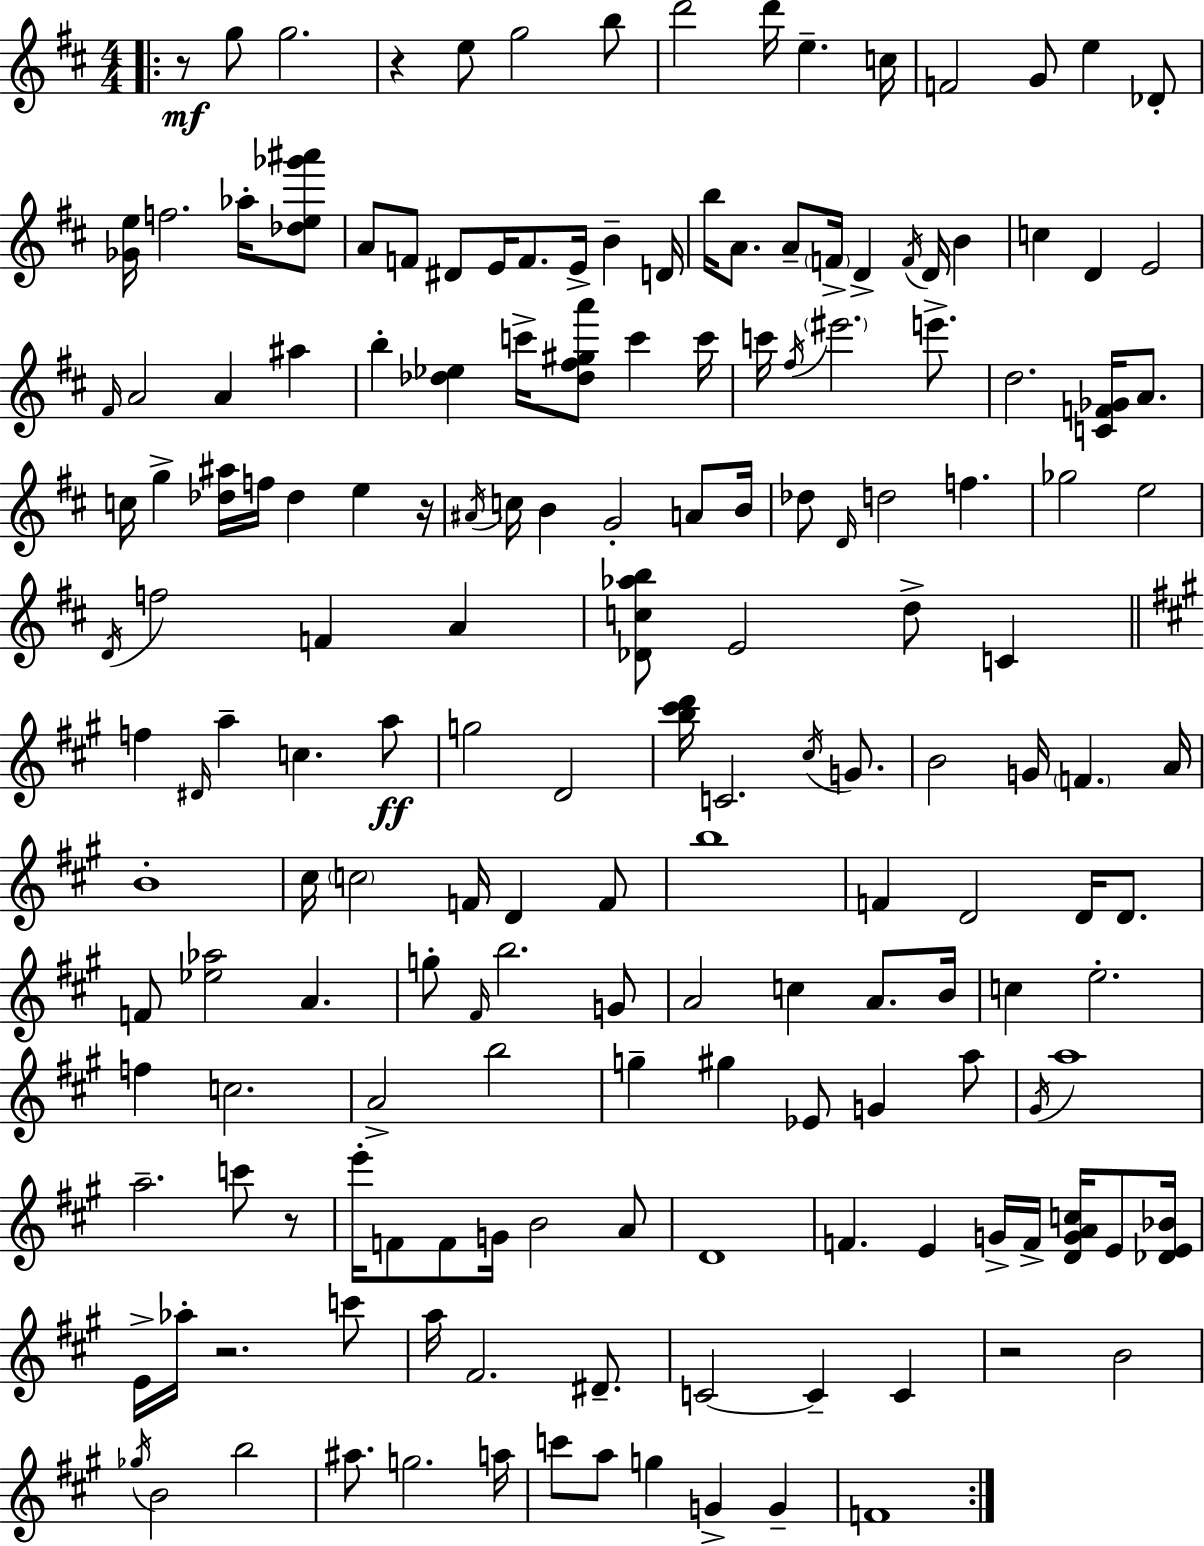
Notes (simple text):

R/e G5/e G5/h. R/q E5/e G5/h B5/e D6/h D6/s E5/q. C5/s F4/h G4/e E5/q Db4/e [Gb4,E5]/s F5/h. Ab5/s [Db5,E5,Gb6,A#6]/e A4/e F4/e D#4/e E4/s F4/e. E4/s B4/q D4/s B5/s A4/e. A4/e F4/s D4/q {F4/s} D4/s B4/q C5/q D4/q E4/h {F#4/s} A4/h A4/q A#5/q B5/q [Db5,Eb5]/q C6/s [Db5,F#5,G#5,A6]/e C6/q C6/s C6/s {F#5/s} E#6/h. E6/e. D5/h. [C4,F4,Gb4]/s A4/e. C5/s G5/q [Db5,A#5]/s F5/s Db5/q E5/q R/s {A#4/s} C5/s B4/q G4/h A4/e B4/s Db5/e {D4/s} D5/h F5/q. Gb5/h E5/h {D4/s} F5/h F4/q A4/q [Db4,C5,Ab5,B5]/e E4/h D5/e C4/q F5/q {D#4/s} A5/q C5/q. A5/e G5/h D4/h [B5,C#6,D6]/s C4/h. {C#5/s} G4/e. B4/h G4/s F4/q. A4/s B4/w C#5/s C5/h F4/s D4/q F4/e B5/w F4/q D4/h D4/s D4/e. F4/e [Eb5,Ab5]/h A4/q. G5/e {F#4/s} B5/h. G4/e A4/h C5/q A4/e. B4/s C5/q E5/h. F5/q C5/h. A4/h B5/h G5/q G#5/q Eb4/e G4/q A5/e {G#4/s} A5/w A5/h. C6/e R/e E6/s F4/e F4/e G4/s B4/h A4/e D4/w F4/q. E4/q G4/s F4/s [D4,G4,A4,C5]/s E4/e [Db4,E4,Bb4]/s E4/s Ab5/s R/h. C6/e A5/s F#4/h. D#4/e. C4/h C4/q C4/q R/h B4/h {Gb5/s} B4/h B5/h A#5/e. G5/h. A5/s C6/e A5/e G5/q G4/q G4/q F4/w